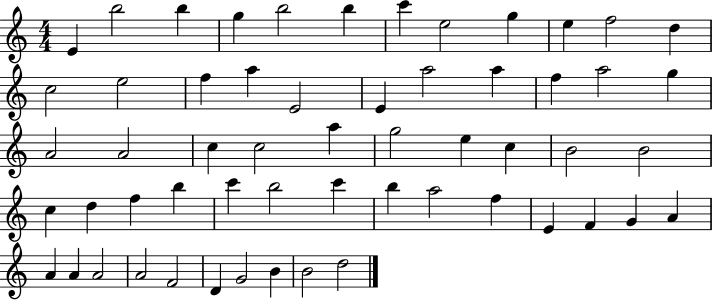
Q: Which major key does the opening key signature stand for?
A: C major